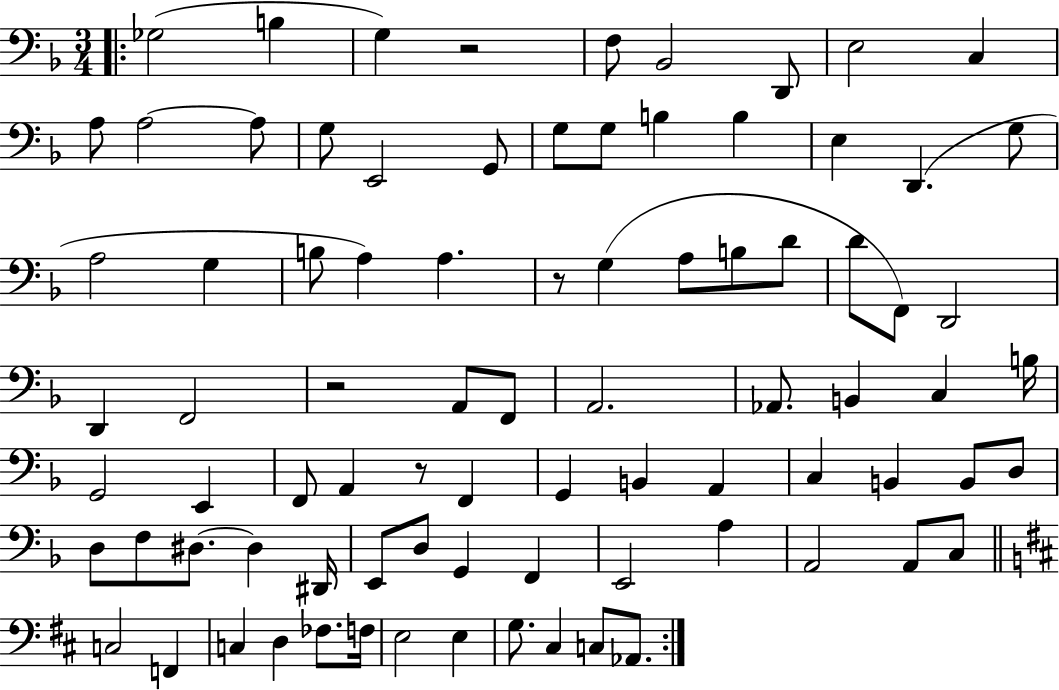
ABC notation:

X:1
T:
M:3/4
L:1/8
K:F clef=bass
|: (_G,4 =B,2 | G,2) z4 | F, B,,4 D,, | E,4 C,2 |
A, A,4- A, | G, E,,4 G,, | G, G, =B,2 =B,2 | E,2 (D,,3 G, |
A,4 G,2 | =B, A,2) A,3 | z (G,2 A, =B, D | D F,,) D,,4 |
D,,2 F,,4 | z4 A,, F,, | A,,6 | _A,,3/2 =B,,2 C,2 =B,/2 |
G,,4 E,,2 | F,, A,,2 z F,,2 | G,,2 =B,,2 A,,2 | C,2 =B,,2 =B,, D, |
D, F, ^D,3/2- ^D,2 ^D,,/2 | E,, D, G,,2 F,,2 | E,,4 A,2 | A,,4 A,, C, ||
K:D clef=bass
=C,4 =F,,2 | =C,2 D,2 _F,3/2 =F,/2 | E,4 E,2 | G,3/2 C,2 =C, _A,,3/2 :|